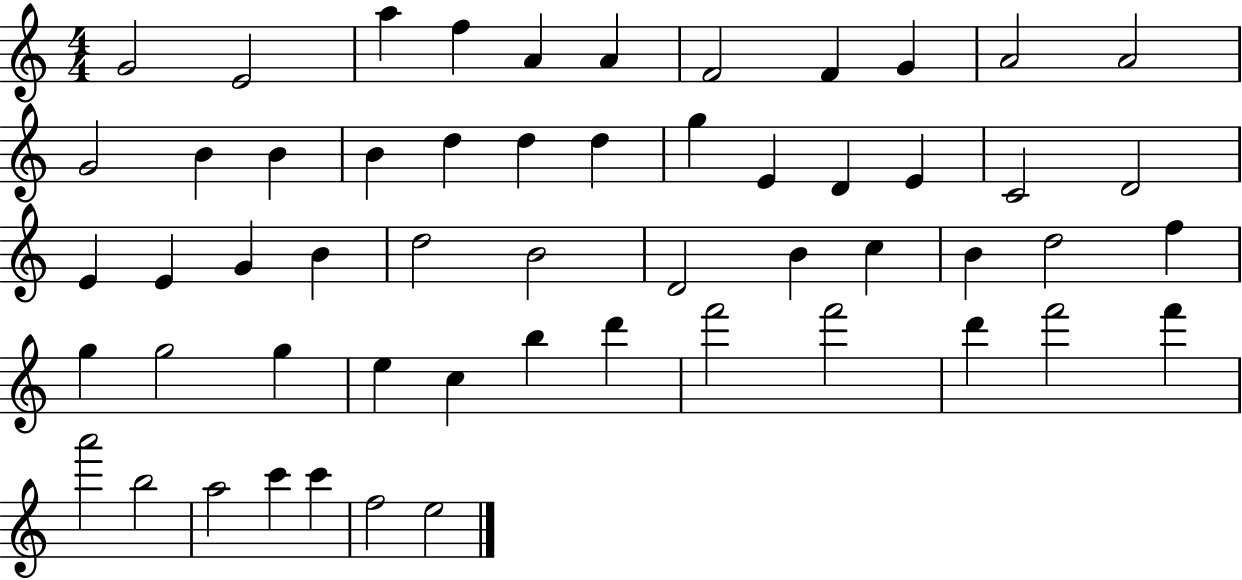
{
  \clef treble
  \numericTimeSignature
  \time 4/4
  \key c \major
  g'2 e'2 | a''4 f''4 a'4 a'4 | f'2 f'4 g'4 | a'2 a'2 | \break g'2 b'4 b'4 | b'4 d''4 d''4 d''4 | g''4 e'4 d'4 e'4 | c'2 d'2 | \break e'4 e'4 g'4 b'4 | d''2 b'2 | d'2 b'4 c''4 | b'4 d''2 f''4 | \break g''4 g''2 g''4 | e''4 c''4 b''4 d'''4 | f'''2 f'''2 | d'''4 f'''2 f'''4 | \break a'''2 b''2 | a''2 c'''4 c'''4 | f''2 e''2 | \bar "|."
}